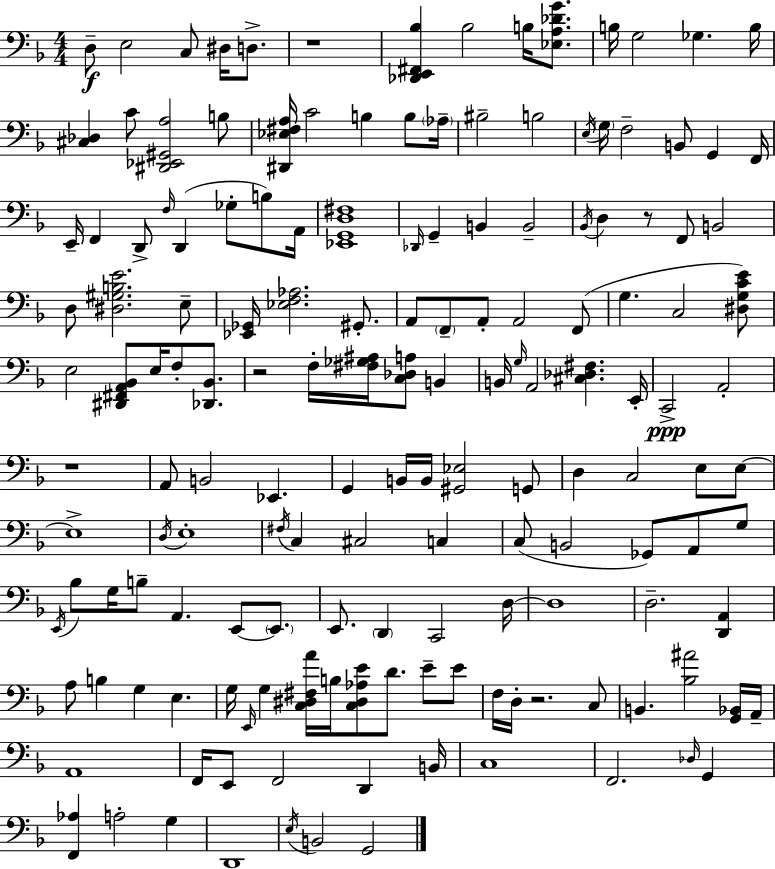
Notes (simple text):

D3/e E3/h C3/e D#3/s D3/e. R/w [Db2,E2,F#2,Bb3]/q Bb3/h B3/s [Eb3,A3,Db4,G4]/e. B3/s G3/h Gb3/q. B3/s [C#3,Db3]/q C4/e [D#2,Eb2,G#2,A3]/h B3/e [D#2,Eb3,F#3,A3]/s C4/h B3/q B3/e Ab3/s B#3/h B3/h {E3/s} G3/s F3/h B2/e G2/q F2/s E2/s F2/q D2/e {F3/s} D2/q Gb3/e B3/e A2/s [Eb2,G2,D3,F#3]/w {Db2/s} G2/q B2/q B2/h {Bb2/s} D3/q R/e F2/e B2/h D3/e [D#3,G#3,B3,E4]/h. E3/e [Eb2,Gb2]/s [Eb3,F3,Ab3]/h. G#2/e. A2/e F2/e A2/e A2/h F2/e G3/q. C3/h [D#3,G3,C4,E4]/e E3/h [D#2,F#2,A2,Bb2]/e E3/s F3/e [Db2,Bb2]/e. R/h F3/s [F#3,Gb3,A#3]/s [C3,Db3,A3]/e B2/q B2/s {G3/s} A2/h [C#3,Db3,F#3]/q. E2/s C2/h A2/h R/w A2/e B2/h Eb2/q. G2/q B2/s B2/s [G#2,Eb3]/h G2/e D3/q C3/h E3/e E3/e E3/w {D3/s} E3/w {F#3/s} C3/q C#3/h C3/q C3/e B2/h Gb2/e A2/e G3/e {E2/s} Bb3/e G3/s B3/e A2/q. E2/e E2/e. E2/e. D2/q C2/h D3/s D3/w D3/h. [D2,A2]/q A3/e B3/q G3/q E3/q. G3/s {E2/s} G3/q [C3,D#3,F#3,A4]/s B3/s [C3,D#3,Ab3,E4]/e D4/e. E4/e E4/e F3/s D3/s R/h. C3/e B2/q. [Bb3,A#4]/h [G2,Bb2]/s A2/s A2/w F2/s E2/e F2/h D2/q B2/s C3/w F2/h. {Db3/s} G2/q [F2,Ab3]/q A3/h G3/q D2/w {E3/s} B2/h G2/h